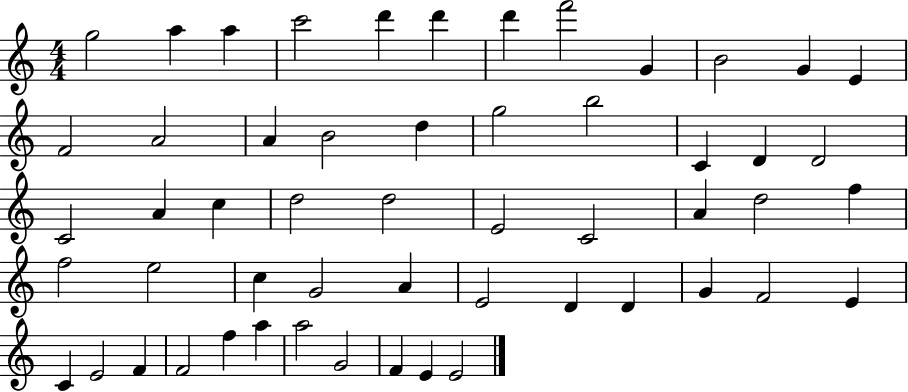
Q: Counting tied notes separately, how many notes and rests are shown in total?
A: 54